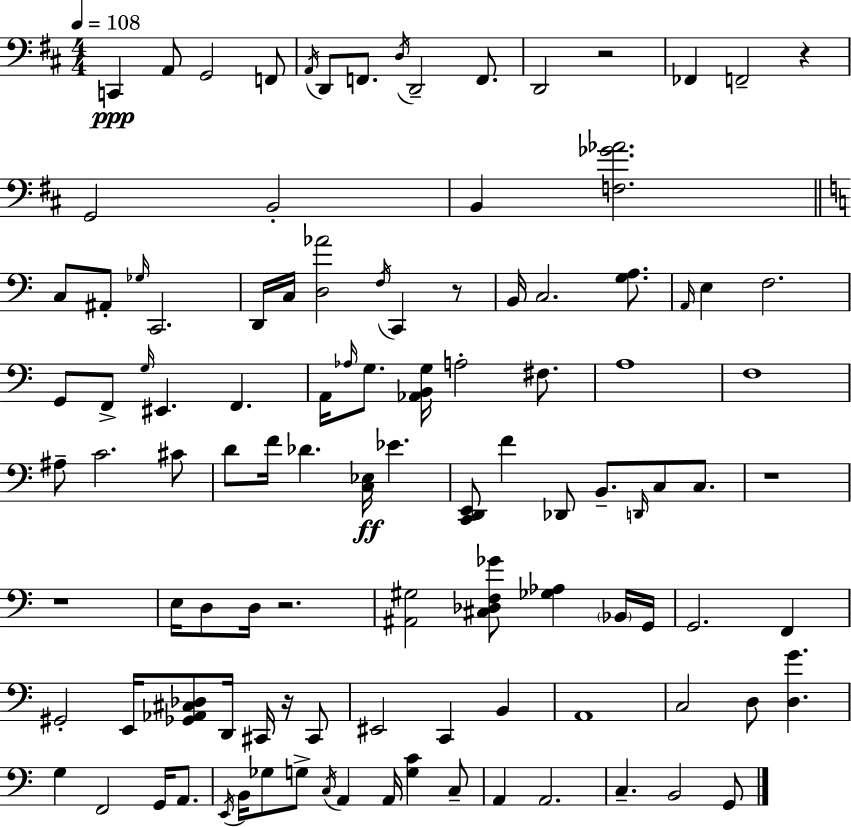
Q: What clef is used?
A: bass